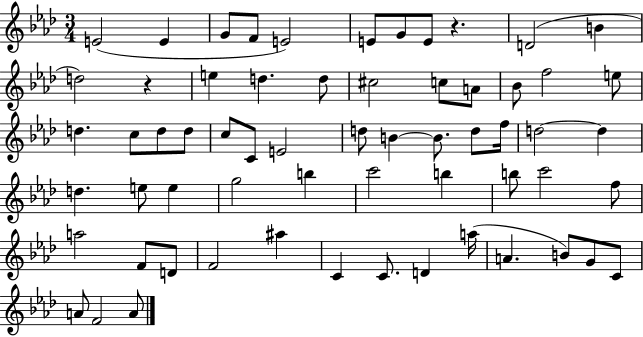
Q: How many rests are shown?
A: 2